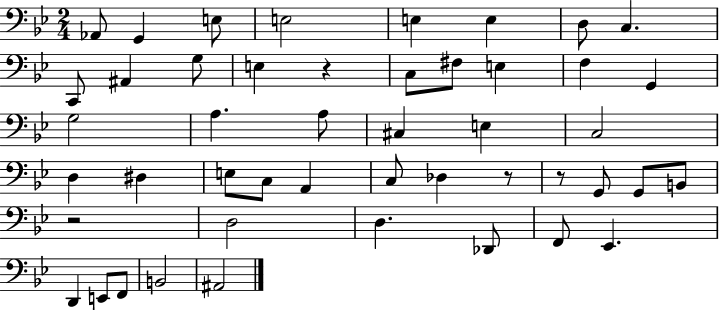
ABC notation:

X:1
T:
M:2/4
L:1/8
K:Bb clef=bass
_A,, G,,2 =E, | =E,4 | =E,2 =E,2 | D, C,3 |
C,, ^A,,2 G, | =E,2 z2 | C, ^F, =E,2 | F,2 G,,2 |
G,4 | A,3 A, | ^C,2 =E,2 | C,4 |
D,2 ^D,2 | =E, C, A,,2 | C, _D,2 z | z G,, G,, =B,, |
z4 | D,4 | D,3 _D,, | F,, E,,3 |
D,,2 =E,, F,, | =B,,4 | ^A,,4 |]